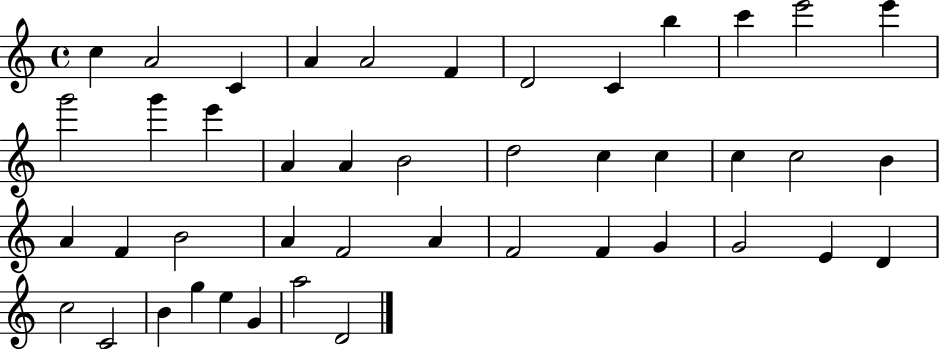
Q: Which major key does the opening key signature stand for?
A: C major